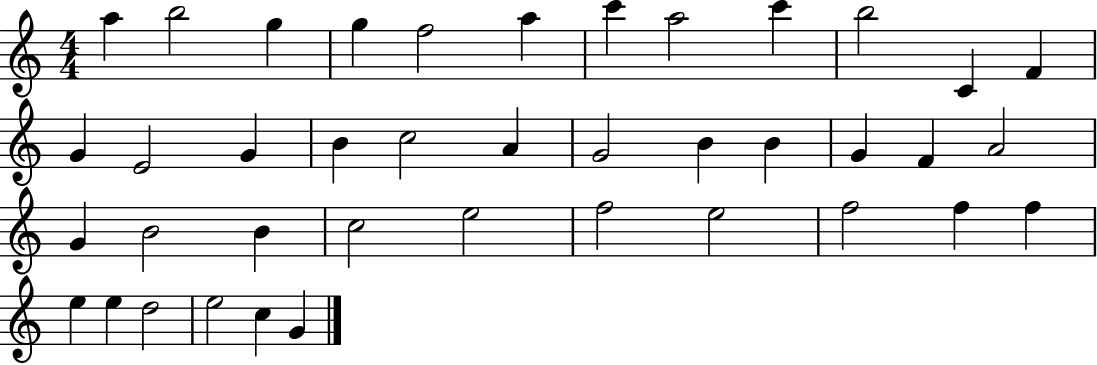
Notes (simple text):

A5/q B5/h G5/q G5/q F5/h A5/q C6/q A5/h C6/q B5/h C4/q F4/q G4/q E4/h G4/q B4/q C5/h A4/q G4/h B4/q B4/q G4/q F4/q A4/h G4/q B4/h B4/q C5/h E5/h F5/h E5/h F5/h F5/q F5/q E5/q E5/q D5/h E5/h C5/q G4/q